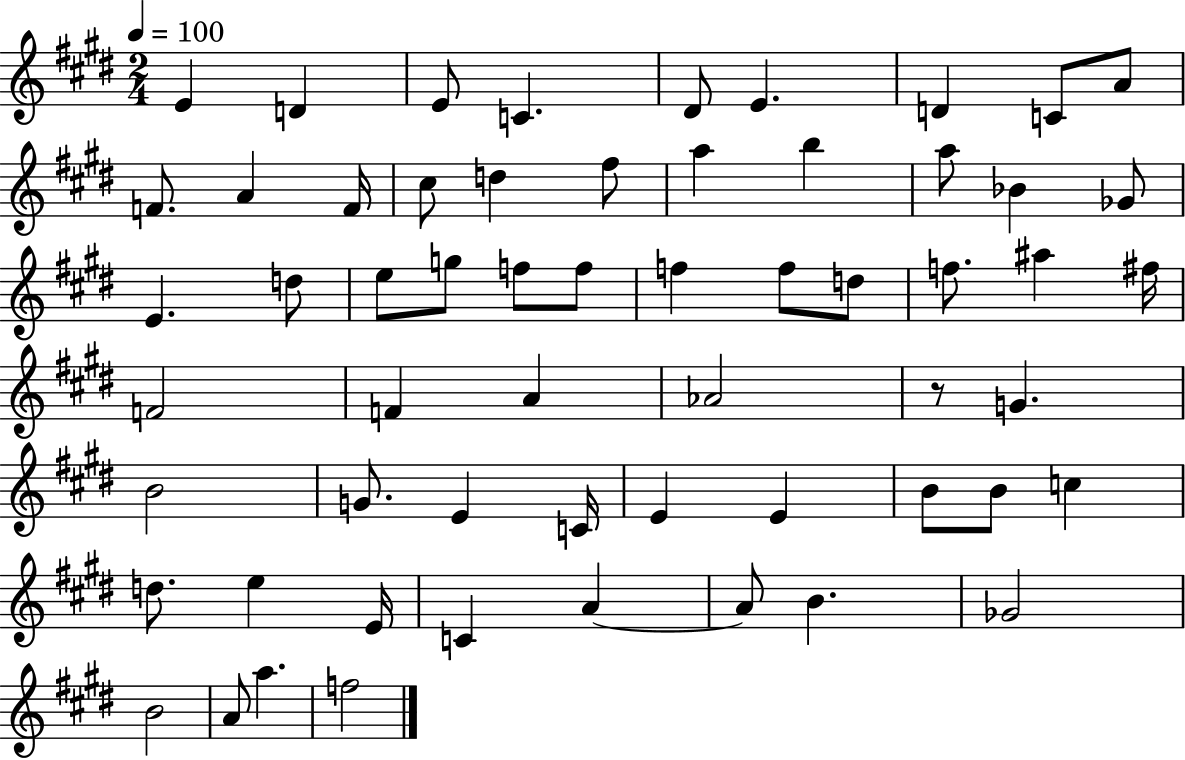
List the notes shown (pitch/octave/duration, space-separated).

E4/q D4/q E4/e C4/q. D#4/e E4/q. D4/q C4/e A4/e F4/e. A4/q F4/s C#5/e D5/q F#5/e A5/q B5/q A5/e Bb4/q Gb4/e E4/q. D5/e E5/e G5/e F5/e F5/e F5/q F5/e D5/e F5/e. A#5/q F#5/s F4/h F4/q A4/q Ab4/h R/e G4/q. B4/h G4/e. E4/q C4/s E4/q E4/q B4/e B4/e C5/q D5/e. E5/q E4/s C4/q A4/q A4/e B4/q. Gb4/h B4/h A4/e A5/q. F5/h